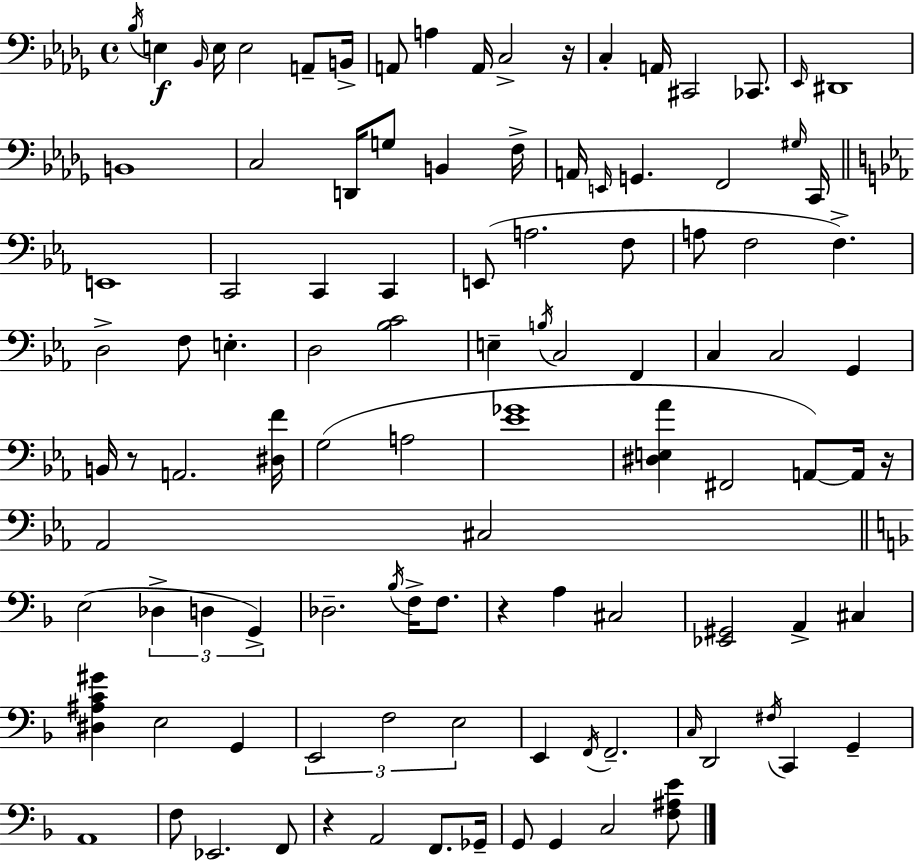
{Bb3/s} E3/q {Bb2/s} E3/s E3/h A2/e B2/s A2/e A3/q A2/s C3/h R/s C3/q A2/s C#2/h Cb2/e. {Eb2/s} D#2/w B2/w C3/h D2/s G3/e B2/q F3/s A2/s {E2/s} G2/q. F2/h {G#3/s} C2/s E2/w C2/h C2/q C2/q E2/e A3/h. F3/e A3/e F3/h F3/q. D3/h F3/e E3/q. D3/h [Bb3,C4]/h E3/q {B3/s} C3/h F2/q C3/q C3/h G2/q B2/s R/e A2/h. [D#3,F4]/s G3/h A3/h [Eb4,Gb4]/w [D#3,E3,Ab4]/q F#2/h A2/e A2/s R/s Ab2/h C#3/h E3/h 3(Db3/q D3/q G2/q) Db3/h. {Bb3/s} F3/s F3/e. R/q A3/q C#3/h [Eb2,G#2]/h A2/q C#3/q [D#3,A#3,C4,G#4]/q E3/h G2/q 3(E2/h F3/h E3/h) E2/q {F2/s} F2/h. {C3/s} D2/h {F#3/s} C2/q G2/q A2/w F3/e Eb2/h. F2/e R/q A2/h F2/e. Gb2/s G2/e G2/q C3/h [F3,A#3,E4]/e